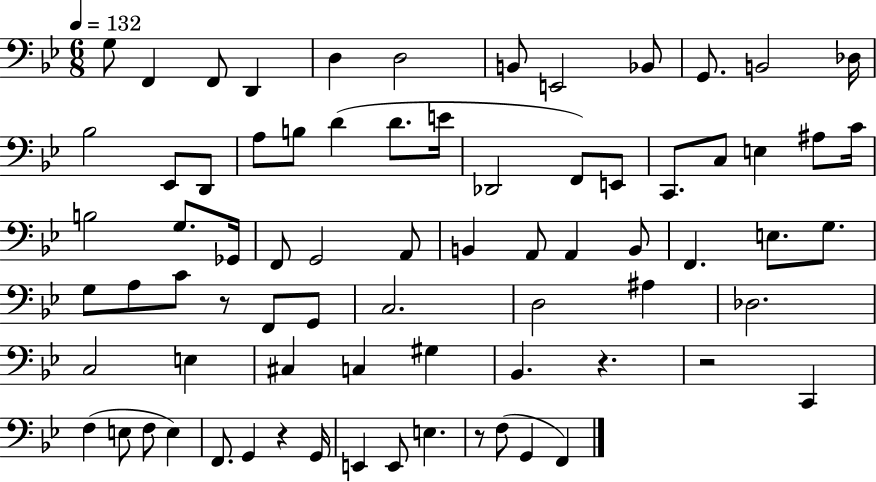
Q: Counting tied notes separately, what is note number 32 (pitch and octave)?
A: F2